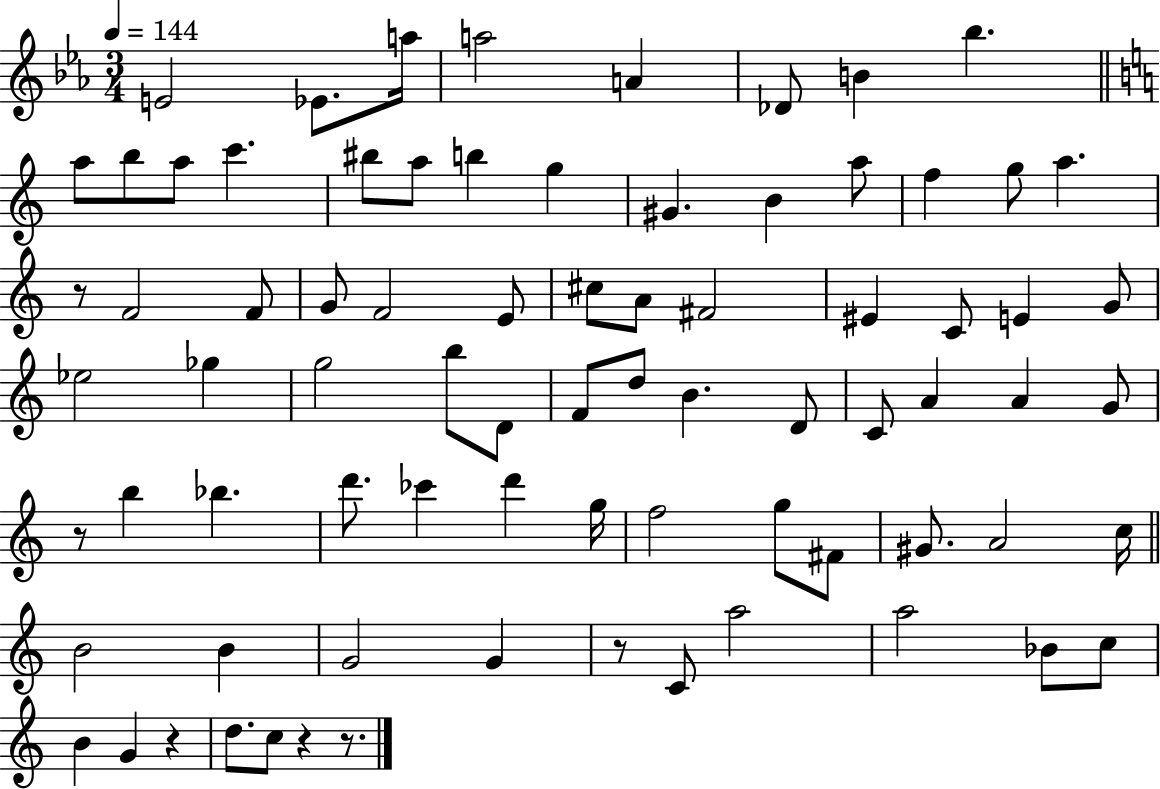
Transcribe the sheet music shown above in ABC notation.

X:1
T:
M:3/4
L:1/8
Q:1/4=144
K:Eb
=E4 _E3/2 =a/2 | =a4 =A2 | _D =B2 _b3 ||
K:C
a b a c'3 | ^b a =b2 g2 | ^G3 B2 a | f2 g a3 |
z F4 F | G F4 E | ^c A ^F4 | ^E2 C =E2 G |
_e4 _g2 | g4 b D | F d B3 D | C A2 A2 G |
z b2 _b3 | d'3/2 _c'2 d'2 g/2 | f4 g ^F | ^G3/2 A4 c/2 ||
K:Am
B4 B2 | G4 G2 | z C a4 | a4 _B c |
B2 G2 z2 | d3/2 c z2 z3/2 |]